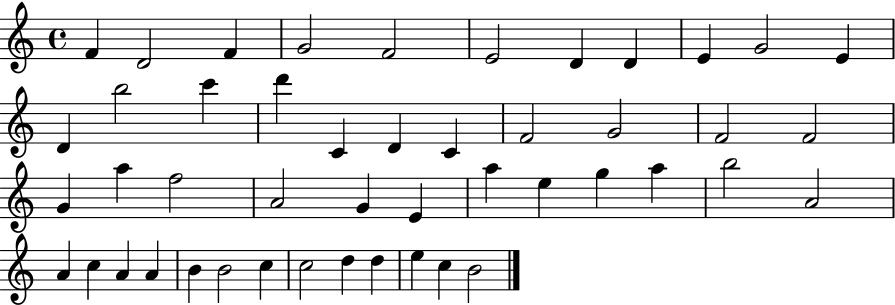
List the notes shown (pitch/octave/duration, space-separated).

F4/q D4/h F4/q G4/h F4/h E4/h D4/q D4/q E4/q G4/h E4/q D4/q B5/h C6/q D6/q C4/q D4/q C4/q F4/h G4/h F4/h F4/h G4/q A5/q F5/h A4/h G4/q E4/q A5/q E5/q G5/q A5/q B5/h A4/h A4/q C5/q A4/q A4/q B4/q B4/h C5/q C5/h D5/q D5/q E5/q C5/q B4/h